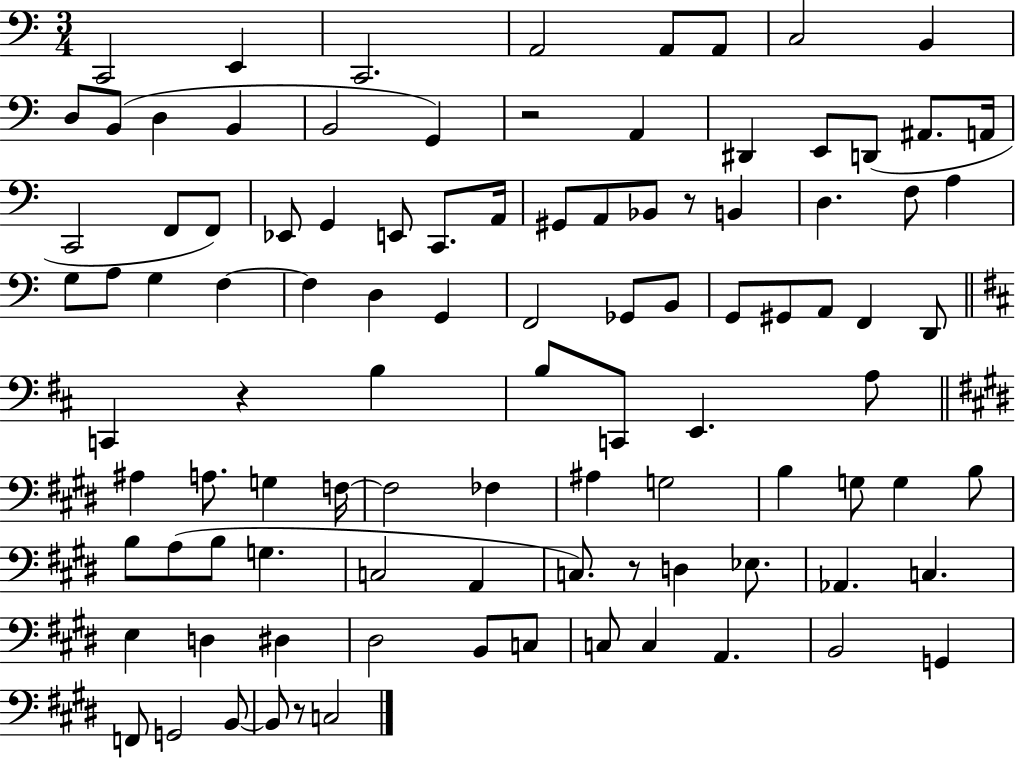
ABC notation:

X:1
T:
M:3/4
L:1/8
K:C clef=bass
C,,4 E,,2 | C,,6 | A,,4 A,, A,, | C,4 B,,2 |
D, (B,, D,2 B,,2 | B,,4 G,,2) | z4 A,,2 | ^D,,2 E,, (=D,, ^A,,3/2 =A,,/2 |
C,,4 F,, F,,) | _E,, G,,2 =E,, C,,3/2 A,,/2 | ^G,, A,, _B,, z =B,,2 | D,3 F, A,2 |
G, A, G,2 F,2- | F,2 D,2 G,,2 | F,,4 _G,, B,, | G,, ^G,, A,, F,,2 D,, ||
K:Bm clef=bass
=C,,2 z2 B,2 | B, =C,, E,,3 A, ||
K:E clef=bass
^A,2 =A,3/2 =G,2 =F,/2- | =F,4 _F,2 | ^A,2 =G,4 | B,2 =G, =G,2 B, |
B, (A, B, =G,3 | =C,4 A,,2 | =C,3/2) z =D,2 _E,3/2 | _A,,3 =C,3 |
E,2 =D,2 ^D,2 | D,4 B,, =C, | =C, =C,2 A,,3 | B,,4 =G,,2 |
=F,, =G,,4 B,,- | B,, z =C,4 |]